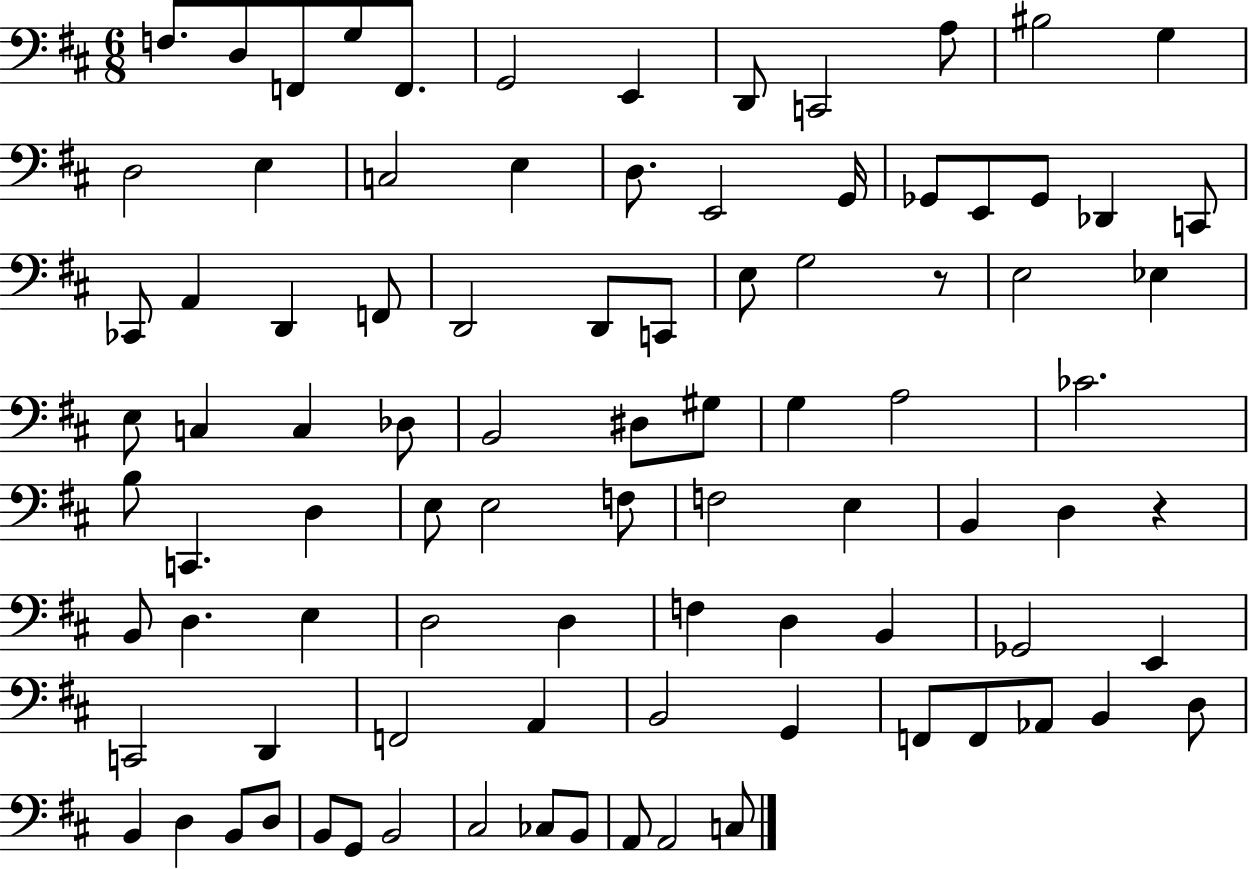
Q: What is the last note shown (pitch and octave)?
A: C3